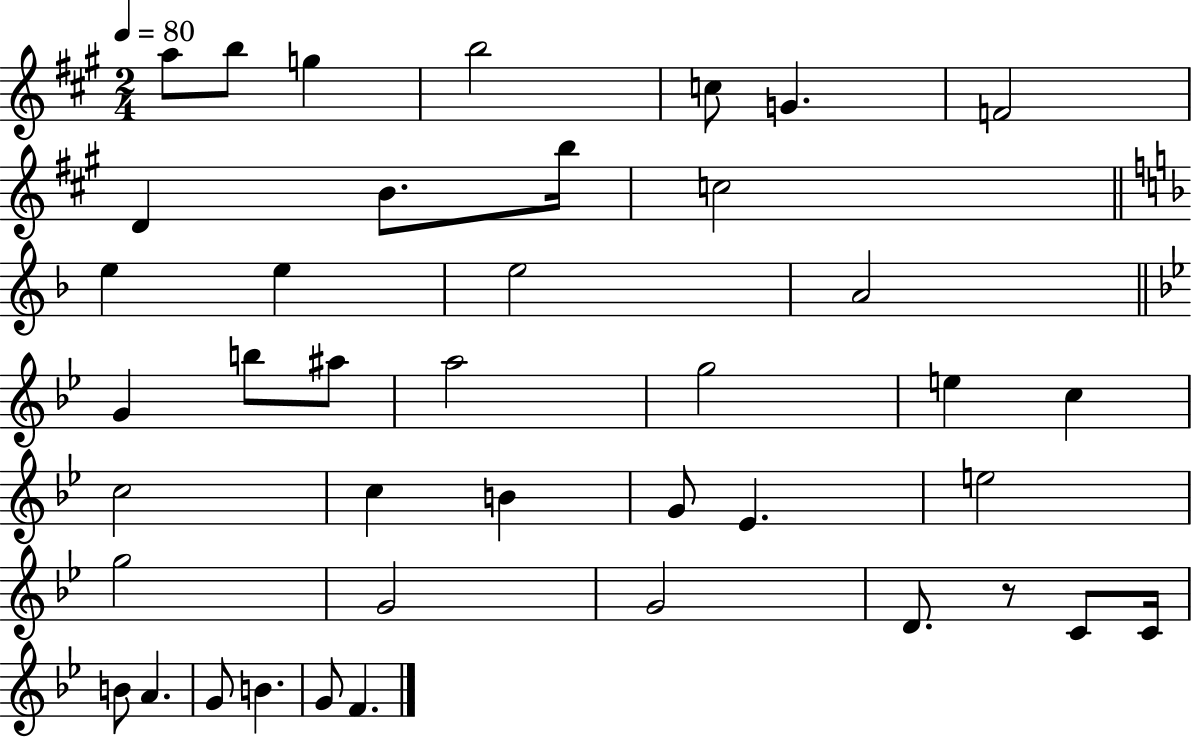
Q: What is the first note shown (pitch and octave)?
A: A5